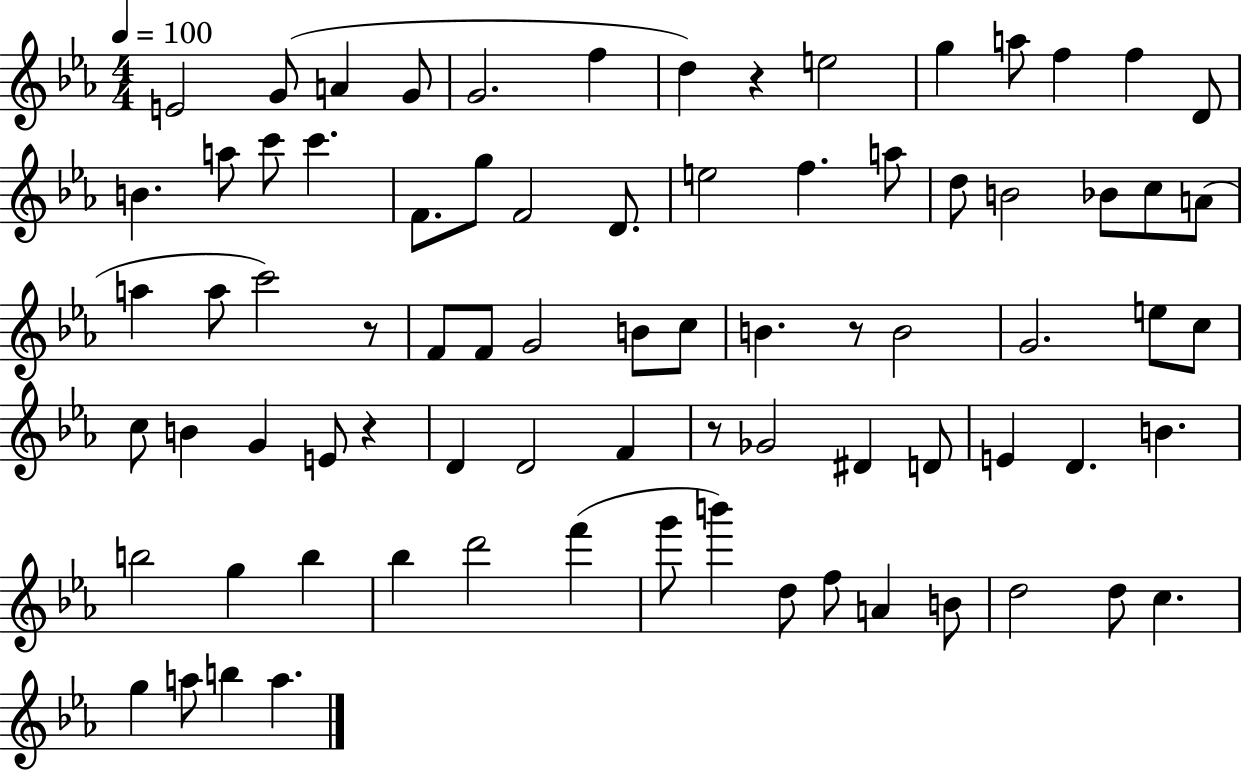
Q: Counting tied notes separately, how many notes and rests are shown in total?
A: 79